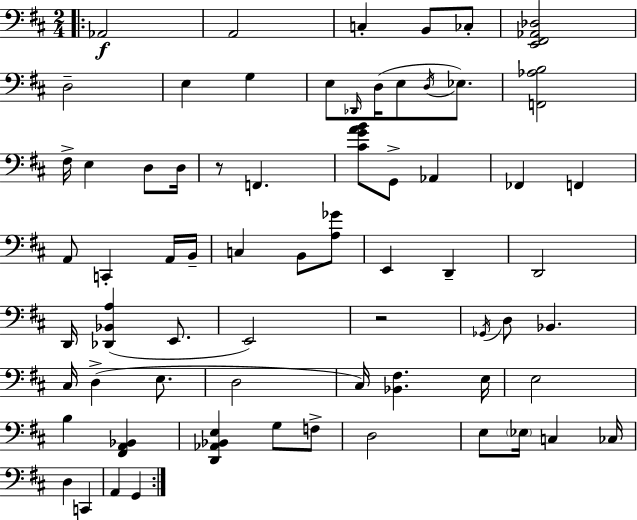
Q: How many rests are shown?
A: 2